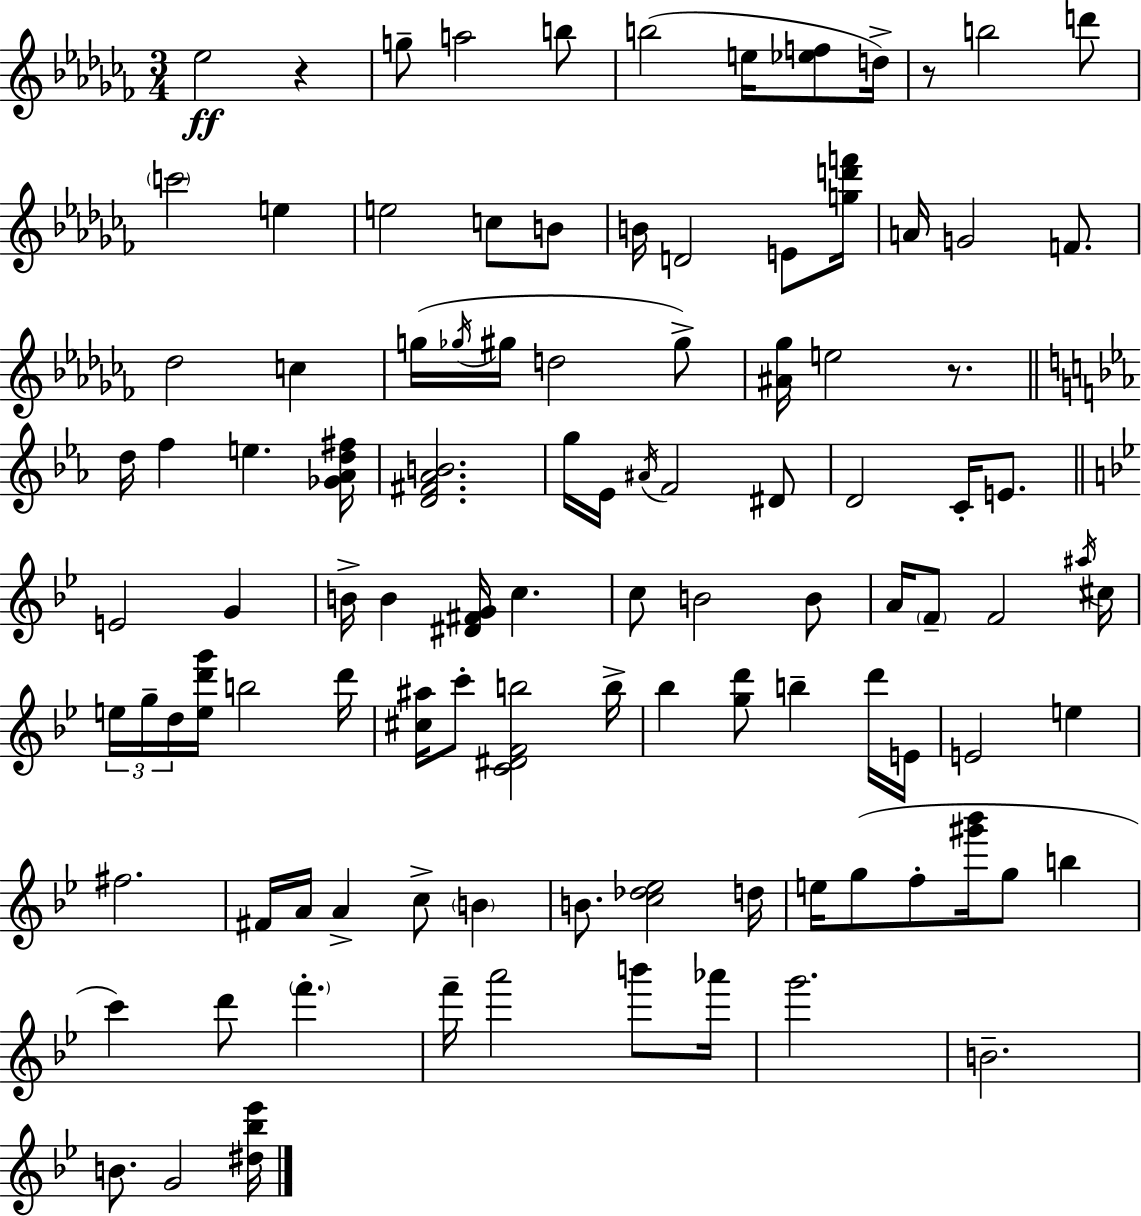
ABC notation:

X:1
T:
M:3/4
L:1/8
K:Abm
!ff!e4 z2 | !tenuto!=g =a4 =b | (=b4 =e/2 [_e=f] !accent!=d/2) | z =b4 =d' |
=c'4 =e2 | =e4 =c =B | =B/2 =D4 =E [=g=d'=f']/2 | =A/2 =G4 =F3/2 |
d4 =c2 | (=g/2 {/_g/2} ^g/2 =d4 !accent!^g) | [^Ag]/2 =e4 z3/2 ||
K:Eb
d/2 f2 =e3 [_GAd^f]/2 | [D^FA=B]6 | g/2 E/2 {/^A/2} F4 ^D | D4 .C/2 =E3/2 ||
K:Bb
=E4 G2 | !accent!=B/2 =B2 [^D^FG]/2 c3 | c =B4 =B | A/2 !tenuto!F F4 {/^a/2} ^c/2 |
(3=e/2 !tenuto!g/2 d/2 [=ed'g']/2 =b4 d'/2 | [^c^a]/2 .=c' [=C^DF=b]4 !accent!=b/2 | b2 [gd'] !tenuto!=b2 d'/2 =E/2 | =E4 =e2 |
^f6 | ^F/2 A/2 !accent!A2 !accent!c =B2 | =B3/2 [c_de]4 =d/2 | =e/2 (g .f [^g'b']/2 =g =b2 |
c'2) d' .f'3 | !tenuto!f'/2 a'4 =b' _a'/2 | g'6 | !tenuto!=B6 |
=B3/2 G4 [^d_be']/2 |]